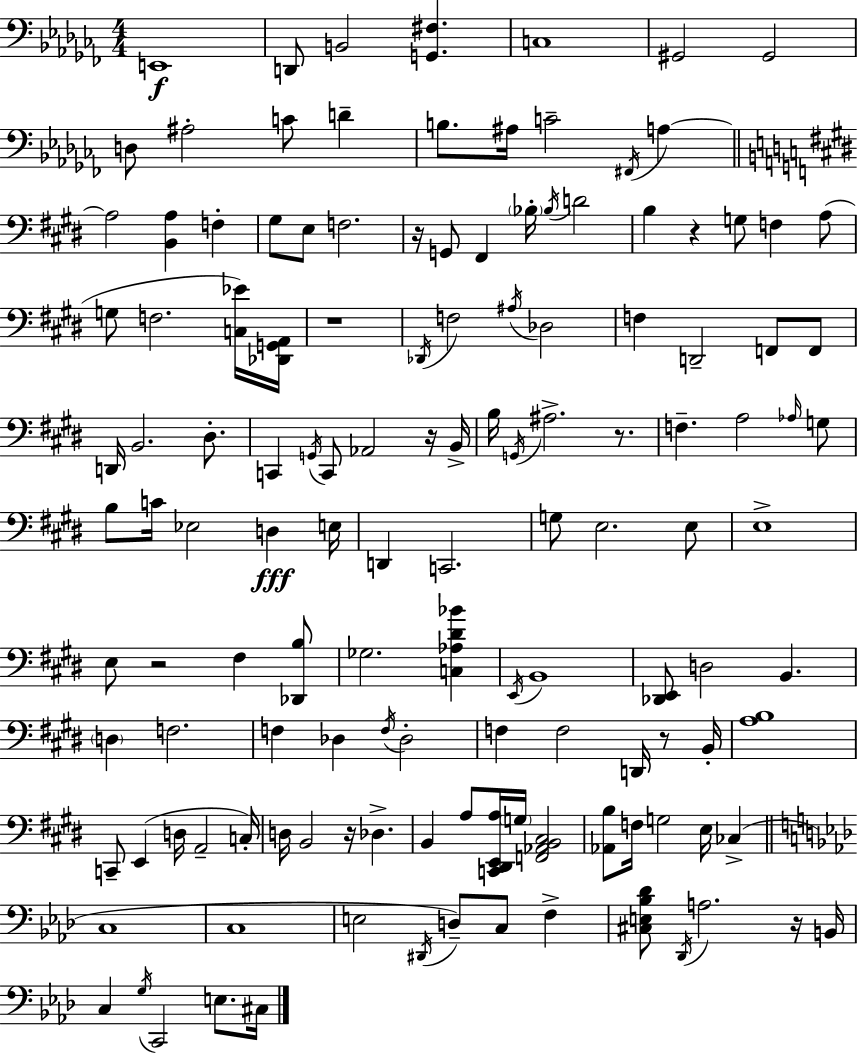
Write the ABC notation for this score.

X:1
T:
M:4/4
L:1/8
K:Abm clef=bass
!f!=E,,8 | =D,, =B,,4 [=G,,^F,]3 | =C,8 | ^G,,4 ^G,,4 |
=D, .^A,4 =C !tenuto!=D2 | =B,3/2 ^A,/2 !tenuto!=C4 {/^F,,/2} =A,2- ||
K:E clef=bass
A,4 [B,,A,]2 .=F,2 | G, E, =F,6 | z/2 =G,, F,,2 ._B,/2 {/_B,/2} =D4 | B,2 z2 =G, =F,2 (A, |
=G, =F,6 [=C,_E]/2) [_D,,=G,,A,,]/2 | z8 | {/_D,,/2} =F,4 {/^A,/2} _D,4 | =F,2 !tenuto!=D,,4 =F,, =F,, |
=D,,/2 B,,6 .^D,3/2 | =C,,2 {/=G,,/2} =C,, _A,,4 z/2 !accent!B,,/2 | B,/2 {/=G,,/2} !accent!^A,6 z3/2 | !tenuto!=F,3 A,4 {_A,/2} =G, |
B, =C/2 _E,4 !fff!=D,2 =E,/2 | =D,,2 =C,,6 | =G, E,6 E, | !accent!E,8 |
E, z4 F,2 [_D,,B,] | _G,6 [=C,_A,D_B]2 | {/E,,/2} B,,8 | [_D,,E,,] =D,4 B,,3 |
=D,2 =F,6 | =F,2 _D,2 {/=F,/2} ._D,4 | =F,2 =F,4 =D,,/2 z .B,,/2 | [A,B,]8 |
!tenuto!=C,, (E,,2 =D,/2 !tenuto!A,,4 .=C,/2) | =D,/2 B,,4 z/2 !accent!_D,3 | B,,2 A, [=C,,D,,E,,A,]/2 =G,/2 [=F,,_A,,B,,^C,]4 | [_A,,B,] =F,/2 =G,4 E,/2 (!accent!_C,2 ||
K:Ab clef=bass
C,8 | C,8 | =E,4 {/^D,,/2} !tenuto!=D,) C, !accent!F,2 | [^C,=E,B,D] {/D,,/2} =A,6 z/2 =B,,/2 |
C,2 {/G,/2} C,,4 =E,3/2 ^C,/2 |]